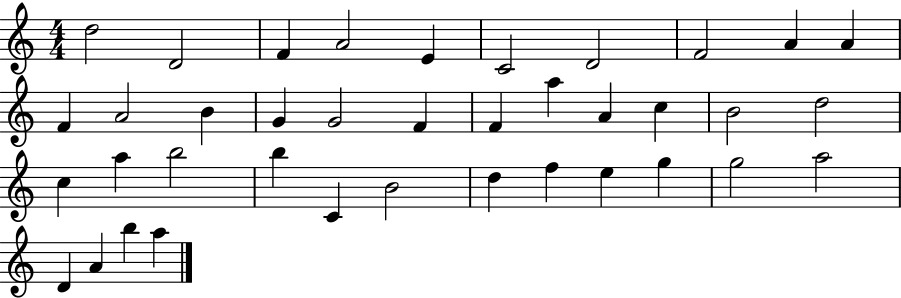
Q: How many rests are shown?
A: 0